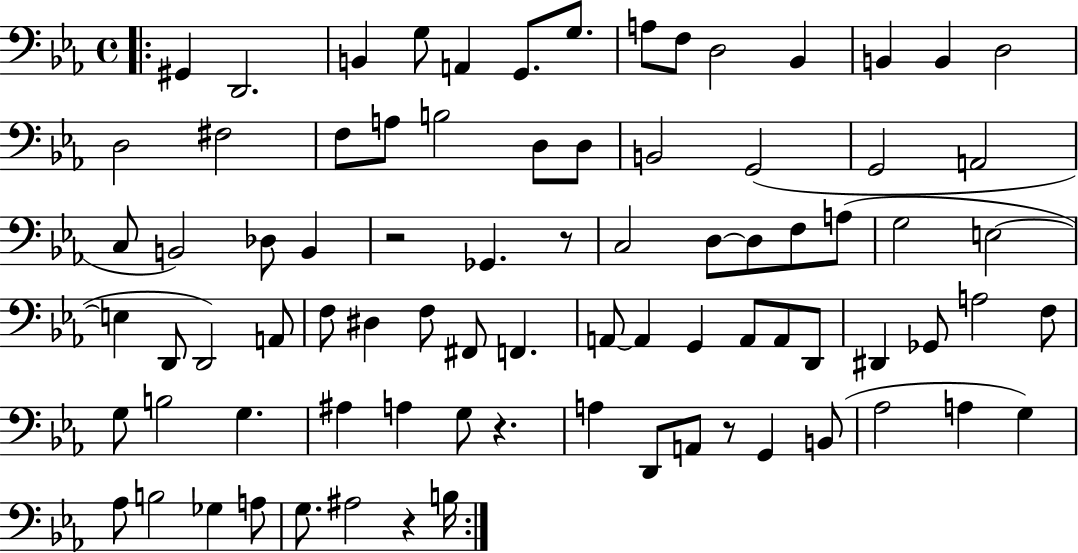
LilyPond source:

{
  \clef bass
  \time 4/4
  \defaultTimeSignature
  \key ees \major
  \repeat volta 2 { \bar ".|:" gis,4 d,2. | b,4 g8 a,4 g,8. g8. | a8 f8 d2 bes,4 | b,4 b,4 d2 | \break d2 fis2 | f8 a8 b2 d8 d8 | b,2 g,2( | g,2 a,2 | \break c8 b,2) des8 b,4 | r2 ges,4. r8 | c2 d8~ d8 f8 a8( | g2 e2~ | \break e4 d,8 d,2) a,8 | f8 dis4 f8 fis,8 f,4. | a,8~ a,4 g,4 a,8 a,8 d,8 | dis,4 ges,8 a2 f8 | \break g8 b2 g4. | ais4 a4 g8 r4. | a4 d,8 a,8 r8 g,4 b,8( | aes2 a4 g4) | \break aes8 b2 ges4 a8 | g8. ais2 r4 b16 | }
}